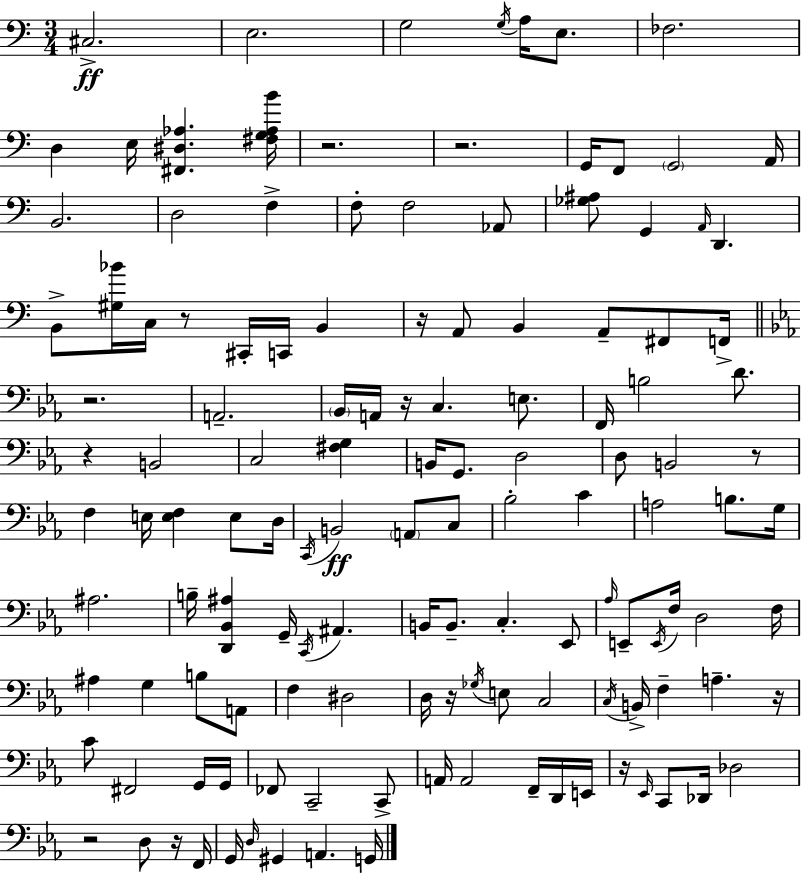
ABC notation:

X:1
T:
M:3/4
L:1/8
K:C clef=bass
!ff!!accent!^C,6 | E,6 | G,4 {/G,/2} A,/2 E,3/2 | _F,6 |
D,2 E,/2 [^F,,^D,_A,]3 [^F,G,_A,B]/2 | z6 | z6 | G,,/2 F,, G,,4 A,,/2 |
B,,6 | D,4 !accent!F,2 | .F, F,4 _A,, | [_G,^A,] =G,,2 {=A,,/2} D,,3 |
!accent!B,, [^G,_B]/2 C,/2 z .^C,,/2 =C,,/2 =B,,2 | z/2 A,, B,,2 !tenuto!A,, ^F,, !accent!=F,,/2 ||
K:Cm clef=bass
z6 | !tenuto!=A,,6 | B,,/2 =A,,/2 z/2 C,3 =E,3/2 | F,,/2 =B,4 D3/2 |
z2 =B,,4 | C,4 [^F,G,]2 | =B,,/2 G,,3/2 D,4 | D, =B,,4 z |
F,2 =E,/2 [=E,F,]2 =E, D,/2 | {/C,,/2} !ff!=B,,4 =A,, C, | .B,4 C2 | =A,4 =B,3/2 G,/2 |
^A,6 | !tenuto!=B,/2 [D,,_B,,^A,]2 !tenuto!G,,/2 {/C,,/2} ^A,,3 | =B,,/2 !tenuto!=B,,3/2 .C,3 E,, | {A,/2} !tenuto!=E,, {/=E,,/2} F,/2 D,4 F,/2 |
^A,2 G,2 =B, =A,, | F,2 ^D,4 | D,/2 z/2 {/_G,/2} =E, C,4 | {/C,/2} !accent!=B,,/2 !tenuto!F,2 !tenuto!=A,3 z/2 |
C ^F,,4 G,,/2 G,,/2 | _F,, !tenuto!C,,4 !accent!C,, | =A,,/2 =A,,4 !tenuto!F,,/2 D,,/2 =E,,/2 | z/2 {E,,/2} C,, _D,,/2 _D,4 |
z4 D, z/2 F,,/2 | G,,/2 {D,/2} ^G,,2 =A,,3 =G,,/2 |]